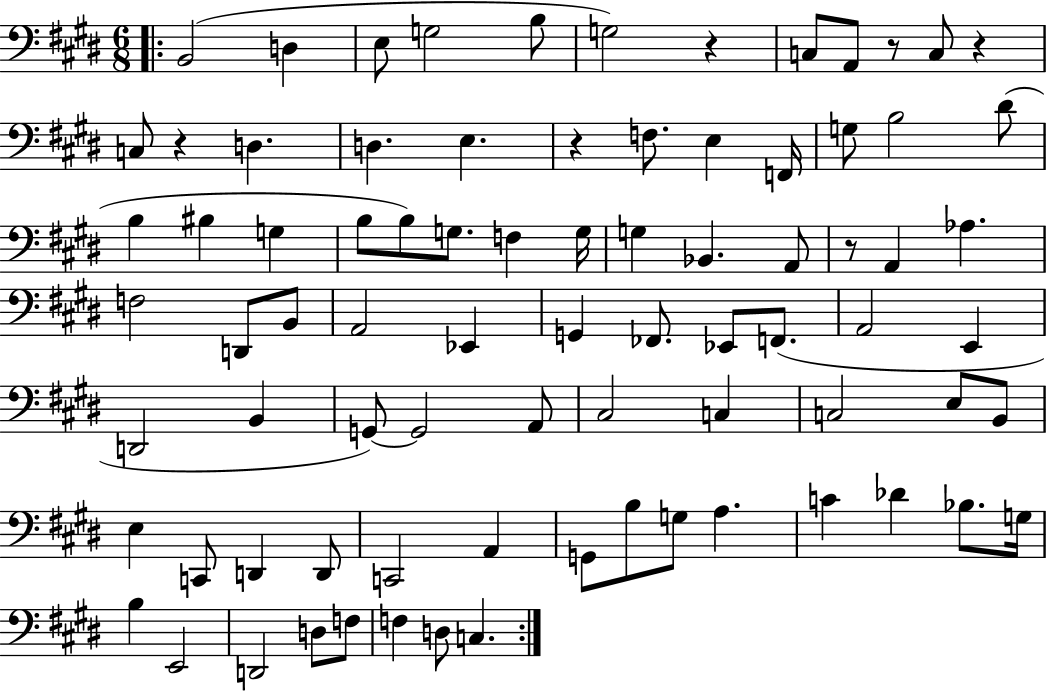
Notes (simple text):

B2/h D3/q E3/e G3/h B3/e G3/h R/q C3/e A2/e R/e C3/e R/q C3/e R/q D3/q. D3/q. E3/q. R/q F3/e. E3/q F2/s G3/e B3/h D#4/e B3/q B#3/q G3/q B3/e B3/e G3/e. F3/q G3/s G3/q Bb2/q. A2/e R/e A2/q Ab3/q. F3/h D2/e B2/e A2/h Eb2/q G2/q Fb2/e. Eb2/e F2/e. A2/h E2/q D2/h B2/q G2/e G2/h A2/e C#3/h C3/q C3/h E3/e B2/e E3/q C2/e D2/q D2/e C2/h A2/q G2/e B3/e G3/e A3/q. C4/q Db4/q Bb3/e. G3/s B3/q E2/h D2/h D3/e F3/e F3/q D3/e C3/q.